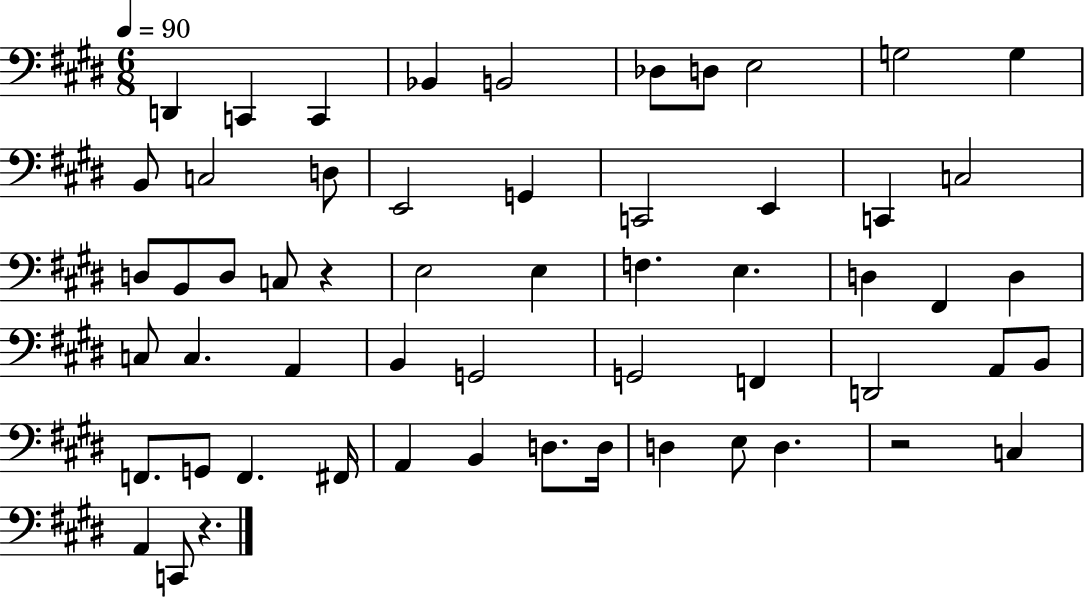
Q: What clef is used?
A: bass